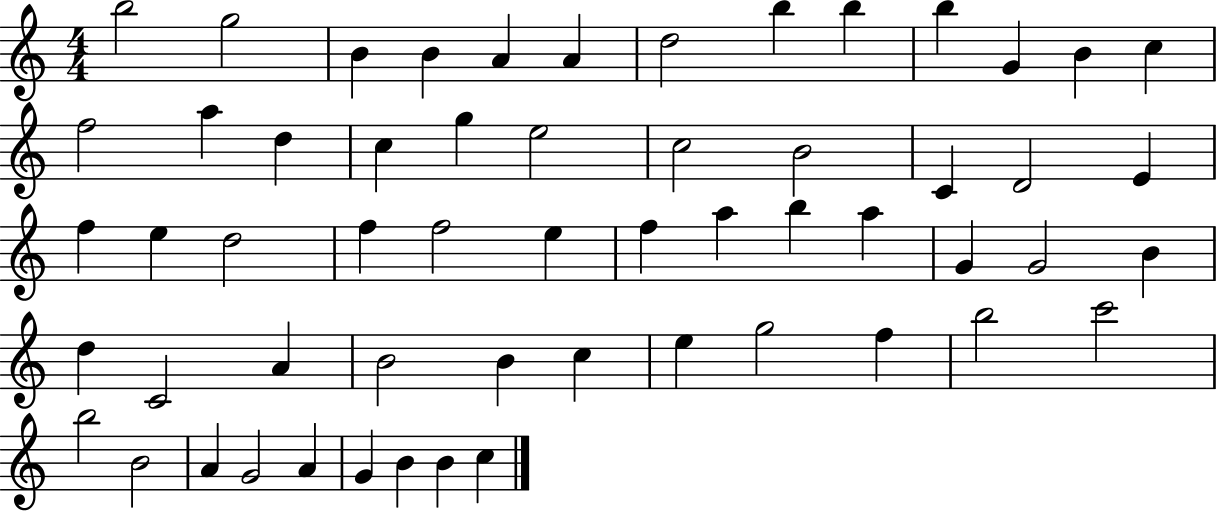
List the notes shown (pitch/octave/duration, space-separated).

B5/h G5/h B4/q B4/q A4/q A4/q D5/h B5/q B5/q B5/q G4/q B4/q C5/q F5/h A5/q D5/q C5/q G5/q E5/h C5/h B4/h C4/q D4/h E4/q F5/q E5/q D5/h F5/q F5/h E5/q F5/q A5/q B5/q A5/q G4/q G4/h B4/q D5/q C4/h A4/q B4/h B4/q C5/q E5/q G5/h F5/q B5/h C6/h B5/h B4/h A4/q G4/h A4/q G4/q B4/q B4/q C5/q